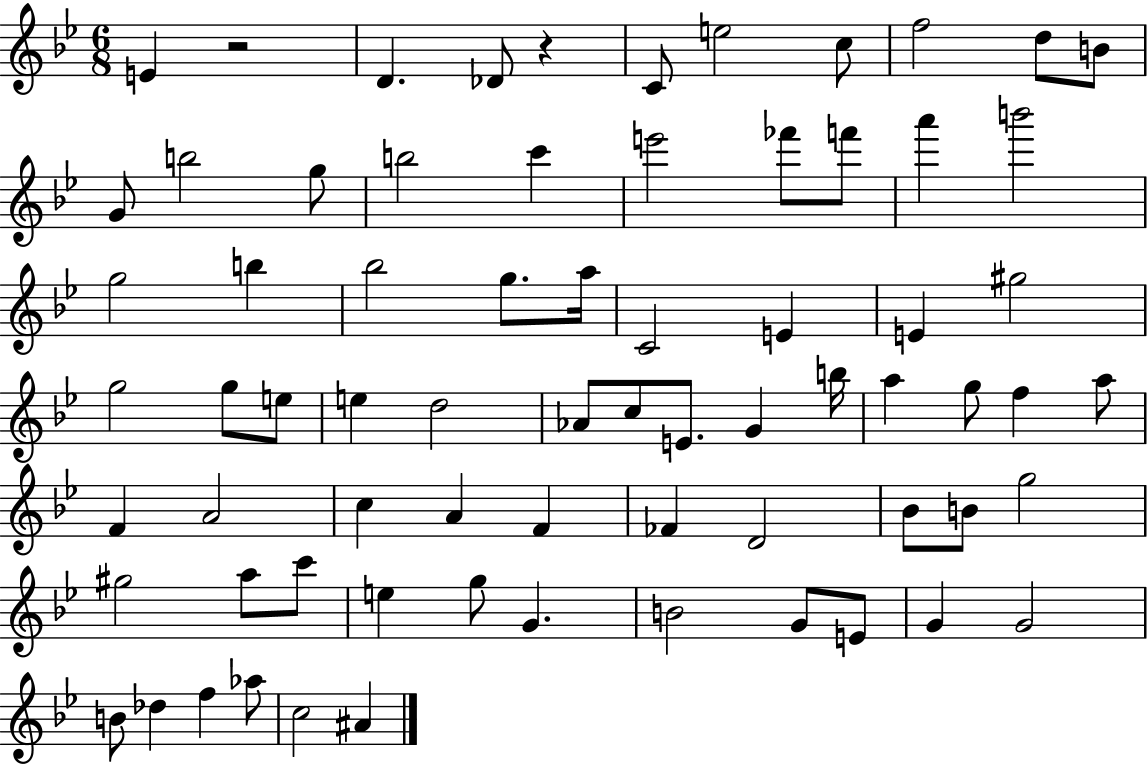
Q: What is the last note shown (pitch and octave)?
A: A#4